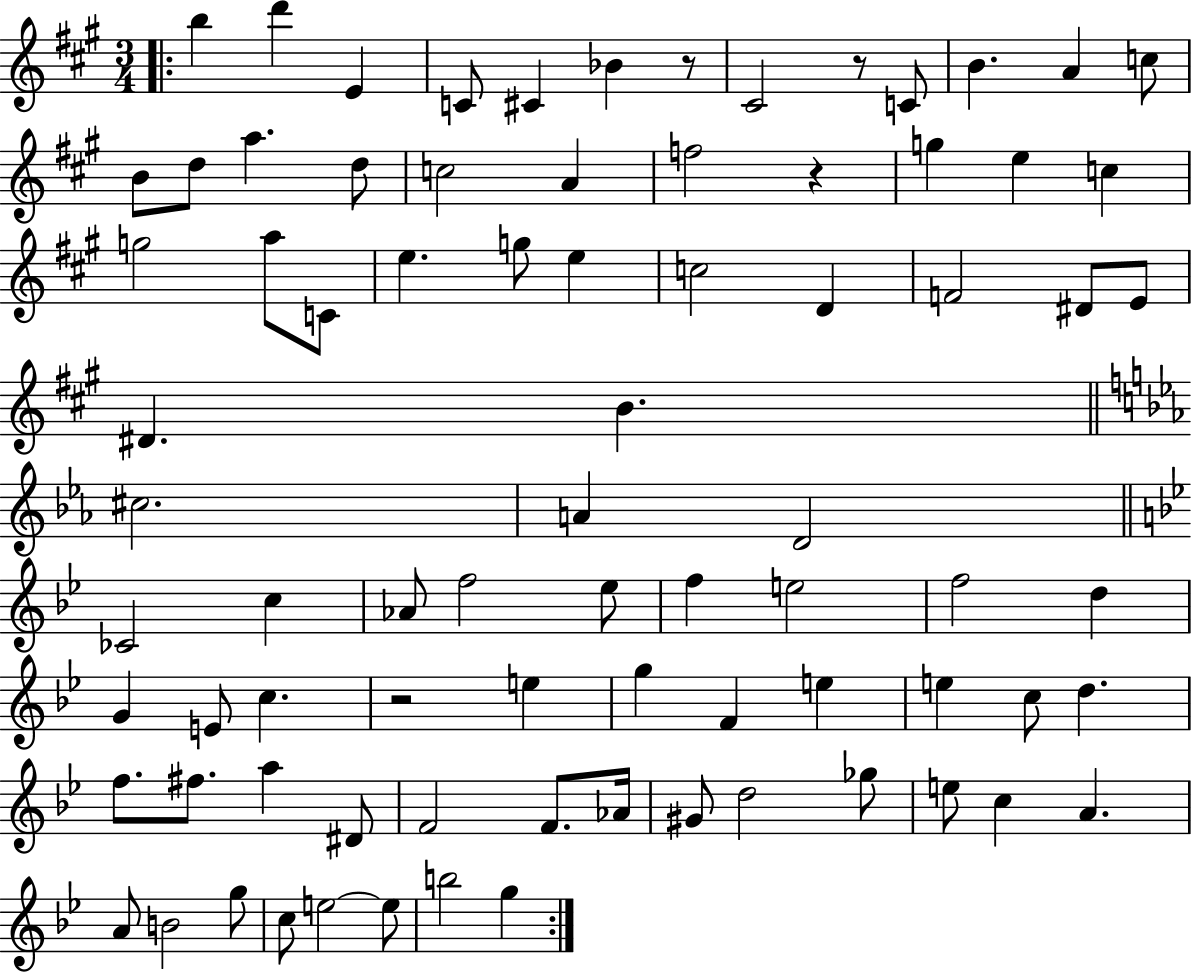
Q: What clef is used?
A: treble